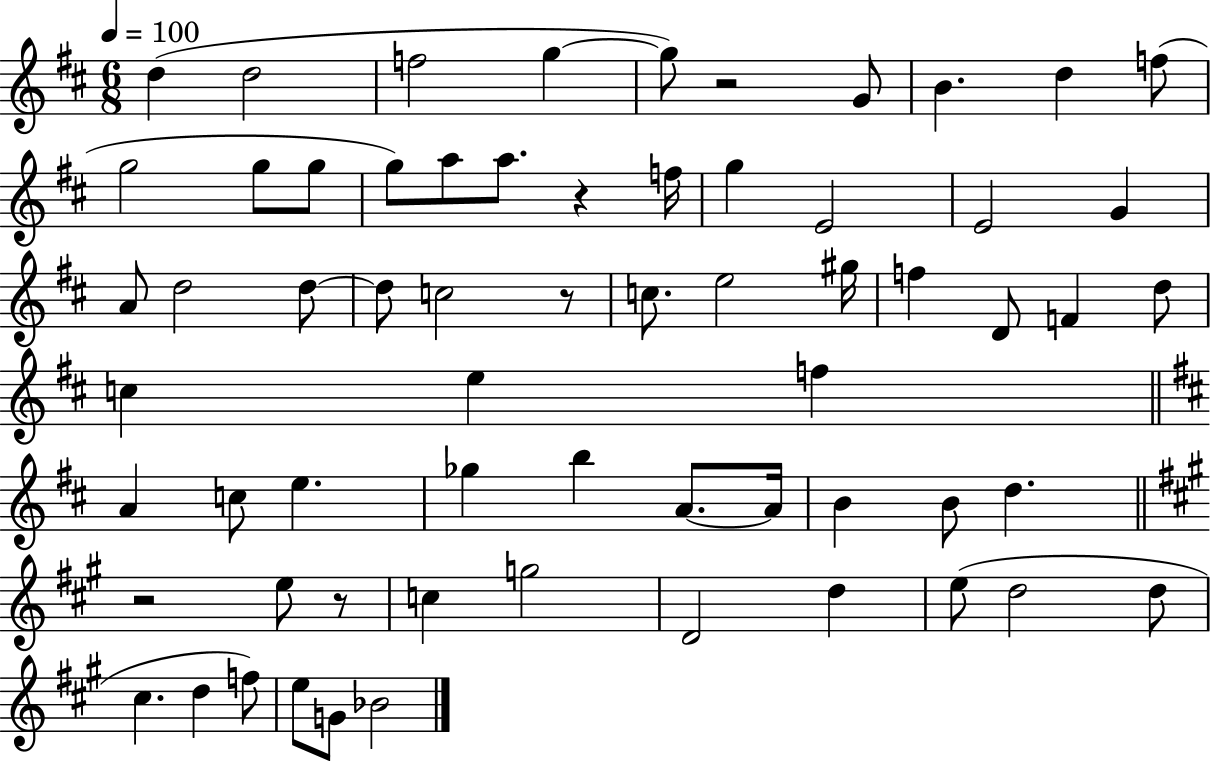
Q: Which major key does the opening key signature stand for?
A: D major